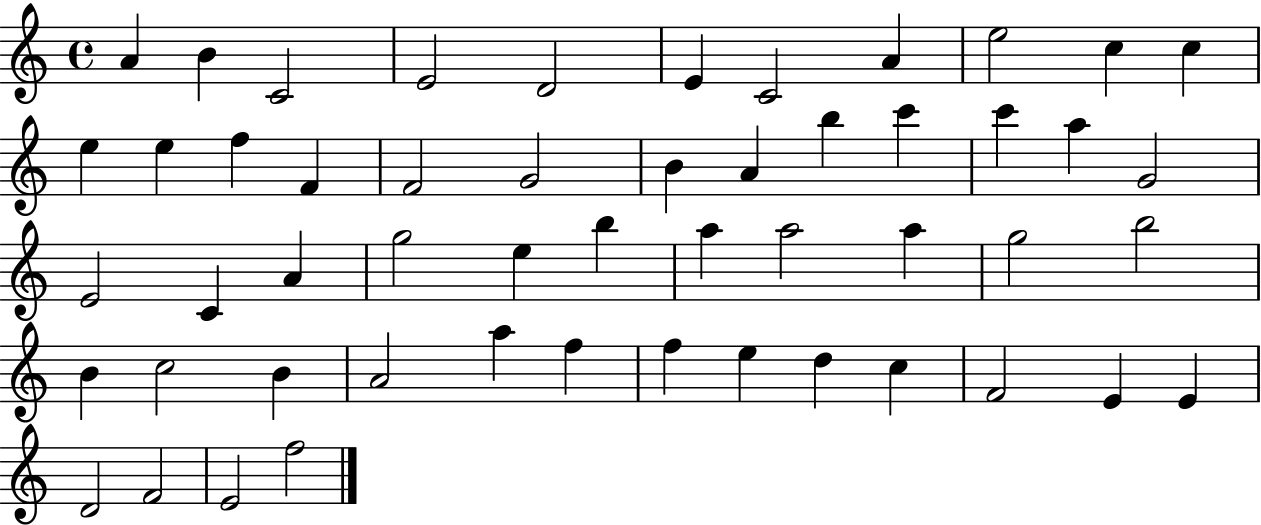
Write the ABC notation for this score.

X:1
T:
M:C
L:1/8
K:C
A2 B2 C4 | E4 D4 | E2 C4 A2 | e4 c2 c2 |
e2 e2 f2 F2 | F4 G4 | B2 A2 b2 c'2 | c'2 a2 G4 |
E4 C2 A2 | g4 e2 b2 | a2 a4 a2 | g4 b4 |
B2 c4 B2 | A4 a2 f2 | f2 e2 d2 c2 | F4 E2 E2 |
D4 F4 | E4 f4 |]